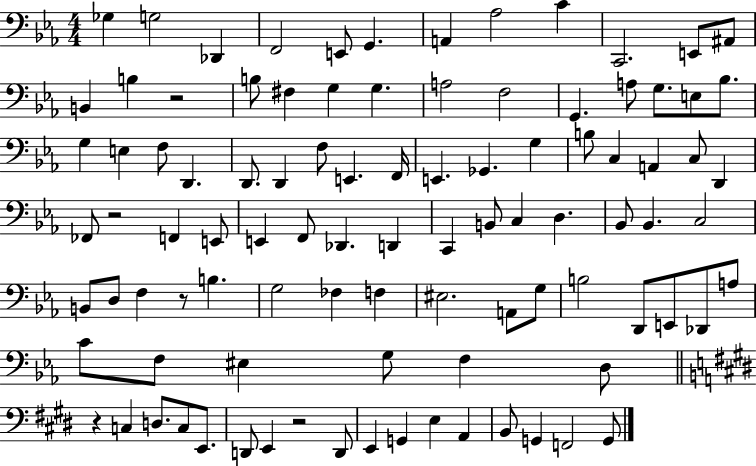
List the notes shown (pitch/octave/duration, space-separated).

Gb3/q G3/h Db2/q F2/h E2/e G2/q. A2/q Ab3/h C4/q C2/h. E2/e A#2/e B2/q B3/q R/h B3/e F#3/q G3/q G3/q. A3/h F3/h G2/q. A3/e G3/e. E3/e Bb3/e. G3/q E3/q F3/e D2/q. D2/e. D2/q F3/e E2/q. F2/s E2/q. Gb2/q. G3/q B3/e C3/q A2/q C3/e D2/q Fb2/e R/h F2/q E2/e E2/q F2/e Db2/q. D2/q C2/q B2/e C3/q D3/q. Bb2/e Bb2/q. C3/h B2/e D3/e F3/q R/e B3/q. G3/h Fb3/q F3/q E#3/h. A2/e G3/e B3/h D2/e E2/e Db2/e A3/e C4/e F3/e E#3/q G3/e F3/q D3/e R/q C3/q D3/e. C3/e E2/e. D2/e E2/q R/h D2/e E2/q G2/q E3/q A2/q B2/e G2/q F2/h G2/e